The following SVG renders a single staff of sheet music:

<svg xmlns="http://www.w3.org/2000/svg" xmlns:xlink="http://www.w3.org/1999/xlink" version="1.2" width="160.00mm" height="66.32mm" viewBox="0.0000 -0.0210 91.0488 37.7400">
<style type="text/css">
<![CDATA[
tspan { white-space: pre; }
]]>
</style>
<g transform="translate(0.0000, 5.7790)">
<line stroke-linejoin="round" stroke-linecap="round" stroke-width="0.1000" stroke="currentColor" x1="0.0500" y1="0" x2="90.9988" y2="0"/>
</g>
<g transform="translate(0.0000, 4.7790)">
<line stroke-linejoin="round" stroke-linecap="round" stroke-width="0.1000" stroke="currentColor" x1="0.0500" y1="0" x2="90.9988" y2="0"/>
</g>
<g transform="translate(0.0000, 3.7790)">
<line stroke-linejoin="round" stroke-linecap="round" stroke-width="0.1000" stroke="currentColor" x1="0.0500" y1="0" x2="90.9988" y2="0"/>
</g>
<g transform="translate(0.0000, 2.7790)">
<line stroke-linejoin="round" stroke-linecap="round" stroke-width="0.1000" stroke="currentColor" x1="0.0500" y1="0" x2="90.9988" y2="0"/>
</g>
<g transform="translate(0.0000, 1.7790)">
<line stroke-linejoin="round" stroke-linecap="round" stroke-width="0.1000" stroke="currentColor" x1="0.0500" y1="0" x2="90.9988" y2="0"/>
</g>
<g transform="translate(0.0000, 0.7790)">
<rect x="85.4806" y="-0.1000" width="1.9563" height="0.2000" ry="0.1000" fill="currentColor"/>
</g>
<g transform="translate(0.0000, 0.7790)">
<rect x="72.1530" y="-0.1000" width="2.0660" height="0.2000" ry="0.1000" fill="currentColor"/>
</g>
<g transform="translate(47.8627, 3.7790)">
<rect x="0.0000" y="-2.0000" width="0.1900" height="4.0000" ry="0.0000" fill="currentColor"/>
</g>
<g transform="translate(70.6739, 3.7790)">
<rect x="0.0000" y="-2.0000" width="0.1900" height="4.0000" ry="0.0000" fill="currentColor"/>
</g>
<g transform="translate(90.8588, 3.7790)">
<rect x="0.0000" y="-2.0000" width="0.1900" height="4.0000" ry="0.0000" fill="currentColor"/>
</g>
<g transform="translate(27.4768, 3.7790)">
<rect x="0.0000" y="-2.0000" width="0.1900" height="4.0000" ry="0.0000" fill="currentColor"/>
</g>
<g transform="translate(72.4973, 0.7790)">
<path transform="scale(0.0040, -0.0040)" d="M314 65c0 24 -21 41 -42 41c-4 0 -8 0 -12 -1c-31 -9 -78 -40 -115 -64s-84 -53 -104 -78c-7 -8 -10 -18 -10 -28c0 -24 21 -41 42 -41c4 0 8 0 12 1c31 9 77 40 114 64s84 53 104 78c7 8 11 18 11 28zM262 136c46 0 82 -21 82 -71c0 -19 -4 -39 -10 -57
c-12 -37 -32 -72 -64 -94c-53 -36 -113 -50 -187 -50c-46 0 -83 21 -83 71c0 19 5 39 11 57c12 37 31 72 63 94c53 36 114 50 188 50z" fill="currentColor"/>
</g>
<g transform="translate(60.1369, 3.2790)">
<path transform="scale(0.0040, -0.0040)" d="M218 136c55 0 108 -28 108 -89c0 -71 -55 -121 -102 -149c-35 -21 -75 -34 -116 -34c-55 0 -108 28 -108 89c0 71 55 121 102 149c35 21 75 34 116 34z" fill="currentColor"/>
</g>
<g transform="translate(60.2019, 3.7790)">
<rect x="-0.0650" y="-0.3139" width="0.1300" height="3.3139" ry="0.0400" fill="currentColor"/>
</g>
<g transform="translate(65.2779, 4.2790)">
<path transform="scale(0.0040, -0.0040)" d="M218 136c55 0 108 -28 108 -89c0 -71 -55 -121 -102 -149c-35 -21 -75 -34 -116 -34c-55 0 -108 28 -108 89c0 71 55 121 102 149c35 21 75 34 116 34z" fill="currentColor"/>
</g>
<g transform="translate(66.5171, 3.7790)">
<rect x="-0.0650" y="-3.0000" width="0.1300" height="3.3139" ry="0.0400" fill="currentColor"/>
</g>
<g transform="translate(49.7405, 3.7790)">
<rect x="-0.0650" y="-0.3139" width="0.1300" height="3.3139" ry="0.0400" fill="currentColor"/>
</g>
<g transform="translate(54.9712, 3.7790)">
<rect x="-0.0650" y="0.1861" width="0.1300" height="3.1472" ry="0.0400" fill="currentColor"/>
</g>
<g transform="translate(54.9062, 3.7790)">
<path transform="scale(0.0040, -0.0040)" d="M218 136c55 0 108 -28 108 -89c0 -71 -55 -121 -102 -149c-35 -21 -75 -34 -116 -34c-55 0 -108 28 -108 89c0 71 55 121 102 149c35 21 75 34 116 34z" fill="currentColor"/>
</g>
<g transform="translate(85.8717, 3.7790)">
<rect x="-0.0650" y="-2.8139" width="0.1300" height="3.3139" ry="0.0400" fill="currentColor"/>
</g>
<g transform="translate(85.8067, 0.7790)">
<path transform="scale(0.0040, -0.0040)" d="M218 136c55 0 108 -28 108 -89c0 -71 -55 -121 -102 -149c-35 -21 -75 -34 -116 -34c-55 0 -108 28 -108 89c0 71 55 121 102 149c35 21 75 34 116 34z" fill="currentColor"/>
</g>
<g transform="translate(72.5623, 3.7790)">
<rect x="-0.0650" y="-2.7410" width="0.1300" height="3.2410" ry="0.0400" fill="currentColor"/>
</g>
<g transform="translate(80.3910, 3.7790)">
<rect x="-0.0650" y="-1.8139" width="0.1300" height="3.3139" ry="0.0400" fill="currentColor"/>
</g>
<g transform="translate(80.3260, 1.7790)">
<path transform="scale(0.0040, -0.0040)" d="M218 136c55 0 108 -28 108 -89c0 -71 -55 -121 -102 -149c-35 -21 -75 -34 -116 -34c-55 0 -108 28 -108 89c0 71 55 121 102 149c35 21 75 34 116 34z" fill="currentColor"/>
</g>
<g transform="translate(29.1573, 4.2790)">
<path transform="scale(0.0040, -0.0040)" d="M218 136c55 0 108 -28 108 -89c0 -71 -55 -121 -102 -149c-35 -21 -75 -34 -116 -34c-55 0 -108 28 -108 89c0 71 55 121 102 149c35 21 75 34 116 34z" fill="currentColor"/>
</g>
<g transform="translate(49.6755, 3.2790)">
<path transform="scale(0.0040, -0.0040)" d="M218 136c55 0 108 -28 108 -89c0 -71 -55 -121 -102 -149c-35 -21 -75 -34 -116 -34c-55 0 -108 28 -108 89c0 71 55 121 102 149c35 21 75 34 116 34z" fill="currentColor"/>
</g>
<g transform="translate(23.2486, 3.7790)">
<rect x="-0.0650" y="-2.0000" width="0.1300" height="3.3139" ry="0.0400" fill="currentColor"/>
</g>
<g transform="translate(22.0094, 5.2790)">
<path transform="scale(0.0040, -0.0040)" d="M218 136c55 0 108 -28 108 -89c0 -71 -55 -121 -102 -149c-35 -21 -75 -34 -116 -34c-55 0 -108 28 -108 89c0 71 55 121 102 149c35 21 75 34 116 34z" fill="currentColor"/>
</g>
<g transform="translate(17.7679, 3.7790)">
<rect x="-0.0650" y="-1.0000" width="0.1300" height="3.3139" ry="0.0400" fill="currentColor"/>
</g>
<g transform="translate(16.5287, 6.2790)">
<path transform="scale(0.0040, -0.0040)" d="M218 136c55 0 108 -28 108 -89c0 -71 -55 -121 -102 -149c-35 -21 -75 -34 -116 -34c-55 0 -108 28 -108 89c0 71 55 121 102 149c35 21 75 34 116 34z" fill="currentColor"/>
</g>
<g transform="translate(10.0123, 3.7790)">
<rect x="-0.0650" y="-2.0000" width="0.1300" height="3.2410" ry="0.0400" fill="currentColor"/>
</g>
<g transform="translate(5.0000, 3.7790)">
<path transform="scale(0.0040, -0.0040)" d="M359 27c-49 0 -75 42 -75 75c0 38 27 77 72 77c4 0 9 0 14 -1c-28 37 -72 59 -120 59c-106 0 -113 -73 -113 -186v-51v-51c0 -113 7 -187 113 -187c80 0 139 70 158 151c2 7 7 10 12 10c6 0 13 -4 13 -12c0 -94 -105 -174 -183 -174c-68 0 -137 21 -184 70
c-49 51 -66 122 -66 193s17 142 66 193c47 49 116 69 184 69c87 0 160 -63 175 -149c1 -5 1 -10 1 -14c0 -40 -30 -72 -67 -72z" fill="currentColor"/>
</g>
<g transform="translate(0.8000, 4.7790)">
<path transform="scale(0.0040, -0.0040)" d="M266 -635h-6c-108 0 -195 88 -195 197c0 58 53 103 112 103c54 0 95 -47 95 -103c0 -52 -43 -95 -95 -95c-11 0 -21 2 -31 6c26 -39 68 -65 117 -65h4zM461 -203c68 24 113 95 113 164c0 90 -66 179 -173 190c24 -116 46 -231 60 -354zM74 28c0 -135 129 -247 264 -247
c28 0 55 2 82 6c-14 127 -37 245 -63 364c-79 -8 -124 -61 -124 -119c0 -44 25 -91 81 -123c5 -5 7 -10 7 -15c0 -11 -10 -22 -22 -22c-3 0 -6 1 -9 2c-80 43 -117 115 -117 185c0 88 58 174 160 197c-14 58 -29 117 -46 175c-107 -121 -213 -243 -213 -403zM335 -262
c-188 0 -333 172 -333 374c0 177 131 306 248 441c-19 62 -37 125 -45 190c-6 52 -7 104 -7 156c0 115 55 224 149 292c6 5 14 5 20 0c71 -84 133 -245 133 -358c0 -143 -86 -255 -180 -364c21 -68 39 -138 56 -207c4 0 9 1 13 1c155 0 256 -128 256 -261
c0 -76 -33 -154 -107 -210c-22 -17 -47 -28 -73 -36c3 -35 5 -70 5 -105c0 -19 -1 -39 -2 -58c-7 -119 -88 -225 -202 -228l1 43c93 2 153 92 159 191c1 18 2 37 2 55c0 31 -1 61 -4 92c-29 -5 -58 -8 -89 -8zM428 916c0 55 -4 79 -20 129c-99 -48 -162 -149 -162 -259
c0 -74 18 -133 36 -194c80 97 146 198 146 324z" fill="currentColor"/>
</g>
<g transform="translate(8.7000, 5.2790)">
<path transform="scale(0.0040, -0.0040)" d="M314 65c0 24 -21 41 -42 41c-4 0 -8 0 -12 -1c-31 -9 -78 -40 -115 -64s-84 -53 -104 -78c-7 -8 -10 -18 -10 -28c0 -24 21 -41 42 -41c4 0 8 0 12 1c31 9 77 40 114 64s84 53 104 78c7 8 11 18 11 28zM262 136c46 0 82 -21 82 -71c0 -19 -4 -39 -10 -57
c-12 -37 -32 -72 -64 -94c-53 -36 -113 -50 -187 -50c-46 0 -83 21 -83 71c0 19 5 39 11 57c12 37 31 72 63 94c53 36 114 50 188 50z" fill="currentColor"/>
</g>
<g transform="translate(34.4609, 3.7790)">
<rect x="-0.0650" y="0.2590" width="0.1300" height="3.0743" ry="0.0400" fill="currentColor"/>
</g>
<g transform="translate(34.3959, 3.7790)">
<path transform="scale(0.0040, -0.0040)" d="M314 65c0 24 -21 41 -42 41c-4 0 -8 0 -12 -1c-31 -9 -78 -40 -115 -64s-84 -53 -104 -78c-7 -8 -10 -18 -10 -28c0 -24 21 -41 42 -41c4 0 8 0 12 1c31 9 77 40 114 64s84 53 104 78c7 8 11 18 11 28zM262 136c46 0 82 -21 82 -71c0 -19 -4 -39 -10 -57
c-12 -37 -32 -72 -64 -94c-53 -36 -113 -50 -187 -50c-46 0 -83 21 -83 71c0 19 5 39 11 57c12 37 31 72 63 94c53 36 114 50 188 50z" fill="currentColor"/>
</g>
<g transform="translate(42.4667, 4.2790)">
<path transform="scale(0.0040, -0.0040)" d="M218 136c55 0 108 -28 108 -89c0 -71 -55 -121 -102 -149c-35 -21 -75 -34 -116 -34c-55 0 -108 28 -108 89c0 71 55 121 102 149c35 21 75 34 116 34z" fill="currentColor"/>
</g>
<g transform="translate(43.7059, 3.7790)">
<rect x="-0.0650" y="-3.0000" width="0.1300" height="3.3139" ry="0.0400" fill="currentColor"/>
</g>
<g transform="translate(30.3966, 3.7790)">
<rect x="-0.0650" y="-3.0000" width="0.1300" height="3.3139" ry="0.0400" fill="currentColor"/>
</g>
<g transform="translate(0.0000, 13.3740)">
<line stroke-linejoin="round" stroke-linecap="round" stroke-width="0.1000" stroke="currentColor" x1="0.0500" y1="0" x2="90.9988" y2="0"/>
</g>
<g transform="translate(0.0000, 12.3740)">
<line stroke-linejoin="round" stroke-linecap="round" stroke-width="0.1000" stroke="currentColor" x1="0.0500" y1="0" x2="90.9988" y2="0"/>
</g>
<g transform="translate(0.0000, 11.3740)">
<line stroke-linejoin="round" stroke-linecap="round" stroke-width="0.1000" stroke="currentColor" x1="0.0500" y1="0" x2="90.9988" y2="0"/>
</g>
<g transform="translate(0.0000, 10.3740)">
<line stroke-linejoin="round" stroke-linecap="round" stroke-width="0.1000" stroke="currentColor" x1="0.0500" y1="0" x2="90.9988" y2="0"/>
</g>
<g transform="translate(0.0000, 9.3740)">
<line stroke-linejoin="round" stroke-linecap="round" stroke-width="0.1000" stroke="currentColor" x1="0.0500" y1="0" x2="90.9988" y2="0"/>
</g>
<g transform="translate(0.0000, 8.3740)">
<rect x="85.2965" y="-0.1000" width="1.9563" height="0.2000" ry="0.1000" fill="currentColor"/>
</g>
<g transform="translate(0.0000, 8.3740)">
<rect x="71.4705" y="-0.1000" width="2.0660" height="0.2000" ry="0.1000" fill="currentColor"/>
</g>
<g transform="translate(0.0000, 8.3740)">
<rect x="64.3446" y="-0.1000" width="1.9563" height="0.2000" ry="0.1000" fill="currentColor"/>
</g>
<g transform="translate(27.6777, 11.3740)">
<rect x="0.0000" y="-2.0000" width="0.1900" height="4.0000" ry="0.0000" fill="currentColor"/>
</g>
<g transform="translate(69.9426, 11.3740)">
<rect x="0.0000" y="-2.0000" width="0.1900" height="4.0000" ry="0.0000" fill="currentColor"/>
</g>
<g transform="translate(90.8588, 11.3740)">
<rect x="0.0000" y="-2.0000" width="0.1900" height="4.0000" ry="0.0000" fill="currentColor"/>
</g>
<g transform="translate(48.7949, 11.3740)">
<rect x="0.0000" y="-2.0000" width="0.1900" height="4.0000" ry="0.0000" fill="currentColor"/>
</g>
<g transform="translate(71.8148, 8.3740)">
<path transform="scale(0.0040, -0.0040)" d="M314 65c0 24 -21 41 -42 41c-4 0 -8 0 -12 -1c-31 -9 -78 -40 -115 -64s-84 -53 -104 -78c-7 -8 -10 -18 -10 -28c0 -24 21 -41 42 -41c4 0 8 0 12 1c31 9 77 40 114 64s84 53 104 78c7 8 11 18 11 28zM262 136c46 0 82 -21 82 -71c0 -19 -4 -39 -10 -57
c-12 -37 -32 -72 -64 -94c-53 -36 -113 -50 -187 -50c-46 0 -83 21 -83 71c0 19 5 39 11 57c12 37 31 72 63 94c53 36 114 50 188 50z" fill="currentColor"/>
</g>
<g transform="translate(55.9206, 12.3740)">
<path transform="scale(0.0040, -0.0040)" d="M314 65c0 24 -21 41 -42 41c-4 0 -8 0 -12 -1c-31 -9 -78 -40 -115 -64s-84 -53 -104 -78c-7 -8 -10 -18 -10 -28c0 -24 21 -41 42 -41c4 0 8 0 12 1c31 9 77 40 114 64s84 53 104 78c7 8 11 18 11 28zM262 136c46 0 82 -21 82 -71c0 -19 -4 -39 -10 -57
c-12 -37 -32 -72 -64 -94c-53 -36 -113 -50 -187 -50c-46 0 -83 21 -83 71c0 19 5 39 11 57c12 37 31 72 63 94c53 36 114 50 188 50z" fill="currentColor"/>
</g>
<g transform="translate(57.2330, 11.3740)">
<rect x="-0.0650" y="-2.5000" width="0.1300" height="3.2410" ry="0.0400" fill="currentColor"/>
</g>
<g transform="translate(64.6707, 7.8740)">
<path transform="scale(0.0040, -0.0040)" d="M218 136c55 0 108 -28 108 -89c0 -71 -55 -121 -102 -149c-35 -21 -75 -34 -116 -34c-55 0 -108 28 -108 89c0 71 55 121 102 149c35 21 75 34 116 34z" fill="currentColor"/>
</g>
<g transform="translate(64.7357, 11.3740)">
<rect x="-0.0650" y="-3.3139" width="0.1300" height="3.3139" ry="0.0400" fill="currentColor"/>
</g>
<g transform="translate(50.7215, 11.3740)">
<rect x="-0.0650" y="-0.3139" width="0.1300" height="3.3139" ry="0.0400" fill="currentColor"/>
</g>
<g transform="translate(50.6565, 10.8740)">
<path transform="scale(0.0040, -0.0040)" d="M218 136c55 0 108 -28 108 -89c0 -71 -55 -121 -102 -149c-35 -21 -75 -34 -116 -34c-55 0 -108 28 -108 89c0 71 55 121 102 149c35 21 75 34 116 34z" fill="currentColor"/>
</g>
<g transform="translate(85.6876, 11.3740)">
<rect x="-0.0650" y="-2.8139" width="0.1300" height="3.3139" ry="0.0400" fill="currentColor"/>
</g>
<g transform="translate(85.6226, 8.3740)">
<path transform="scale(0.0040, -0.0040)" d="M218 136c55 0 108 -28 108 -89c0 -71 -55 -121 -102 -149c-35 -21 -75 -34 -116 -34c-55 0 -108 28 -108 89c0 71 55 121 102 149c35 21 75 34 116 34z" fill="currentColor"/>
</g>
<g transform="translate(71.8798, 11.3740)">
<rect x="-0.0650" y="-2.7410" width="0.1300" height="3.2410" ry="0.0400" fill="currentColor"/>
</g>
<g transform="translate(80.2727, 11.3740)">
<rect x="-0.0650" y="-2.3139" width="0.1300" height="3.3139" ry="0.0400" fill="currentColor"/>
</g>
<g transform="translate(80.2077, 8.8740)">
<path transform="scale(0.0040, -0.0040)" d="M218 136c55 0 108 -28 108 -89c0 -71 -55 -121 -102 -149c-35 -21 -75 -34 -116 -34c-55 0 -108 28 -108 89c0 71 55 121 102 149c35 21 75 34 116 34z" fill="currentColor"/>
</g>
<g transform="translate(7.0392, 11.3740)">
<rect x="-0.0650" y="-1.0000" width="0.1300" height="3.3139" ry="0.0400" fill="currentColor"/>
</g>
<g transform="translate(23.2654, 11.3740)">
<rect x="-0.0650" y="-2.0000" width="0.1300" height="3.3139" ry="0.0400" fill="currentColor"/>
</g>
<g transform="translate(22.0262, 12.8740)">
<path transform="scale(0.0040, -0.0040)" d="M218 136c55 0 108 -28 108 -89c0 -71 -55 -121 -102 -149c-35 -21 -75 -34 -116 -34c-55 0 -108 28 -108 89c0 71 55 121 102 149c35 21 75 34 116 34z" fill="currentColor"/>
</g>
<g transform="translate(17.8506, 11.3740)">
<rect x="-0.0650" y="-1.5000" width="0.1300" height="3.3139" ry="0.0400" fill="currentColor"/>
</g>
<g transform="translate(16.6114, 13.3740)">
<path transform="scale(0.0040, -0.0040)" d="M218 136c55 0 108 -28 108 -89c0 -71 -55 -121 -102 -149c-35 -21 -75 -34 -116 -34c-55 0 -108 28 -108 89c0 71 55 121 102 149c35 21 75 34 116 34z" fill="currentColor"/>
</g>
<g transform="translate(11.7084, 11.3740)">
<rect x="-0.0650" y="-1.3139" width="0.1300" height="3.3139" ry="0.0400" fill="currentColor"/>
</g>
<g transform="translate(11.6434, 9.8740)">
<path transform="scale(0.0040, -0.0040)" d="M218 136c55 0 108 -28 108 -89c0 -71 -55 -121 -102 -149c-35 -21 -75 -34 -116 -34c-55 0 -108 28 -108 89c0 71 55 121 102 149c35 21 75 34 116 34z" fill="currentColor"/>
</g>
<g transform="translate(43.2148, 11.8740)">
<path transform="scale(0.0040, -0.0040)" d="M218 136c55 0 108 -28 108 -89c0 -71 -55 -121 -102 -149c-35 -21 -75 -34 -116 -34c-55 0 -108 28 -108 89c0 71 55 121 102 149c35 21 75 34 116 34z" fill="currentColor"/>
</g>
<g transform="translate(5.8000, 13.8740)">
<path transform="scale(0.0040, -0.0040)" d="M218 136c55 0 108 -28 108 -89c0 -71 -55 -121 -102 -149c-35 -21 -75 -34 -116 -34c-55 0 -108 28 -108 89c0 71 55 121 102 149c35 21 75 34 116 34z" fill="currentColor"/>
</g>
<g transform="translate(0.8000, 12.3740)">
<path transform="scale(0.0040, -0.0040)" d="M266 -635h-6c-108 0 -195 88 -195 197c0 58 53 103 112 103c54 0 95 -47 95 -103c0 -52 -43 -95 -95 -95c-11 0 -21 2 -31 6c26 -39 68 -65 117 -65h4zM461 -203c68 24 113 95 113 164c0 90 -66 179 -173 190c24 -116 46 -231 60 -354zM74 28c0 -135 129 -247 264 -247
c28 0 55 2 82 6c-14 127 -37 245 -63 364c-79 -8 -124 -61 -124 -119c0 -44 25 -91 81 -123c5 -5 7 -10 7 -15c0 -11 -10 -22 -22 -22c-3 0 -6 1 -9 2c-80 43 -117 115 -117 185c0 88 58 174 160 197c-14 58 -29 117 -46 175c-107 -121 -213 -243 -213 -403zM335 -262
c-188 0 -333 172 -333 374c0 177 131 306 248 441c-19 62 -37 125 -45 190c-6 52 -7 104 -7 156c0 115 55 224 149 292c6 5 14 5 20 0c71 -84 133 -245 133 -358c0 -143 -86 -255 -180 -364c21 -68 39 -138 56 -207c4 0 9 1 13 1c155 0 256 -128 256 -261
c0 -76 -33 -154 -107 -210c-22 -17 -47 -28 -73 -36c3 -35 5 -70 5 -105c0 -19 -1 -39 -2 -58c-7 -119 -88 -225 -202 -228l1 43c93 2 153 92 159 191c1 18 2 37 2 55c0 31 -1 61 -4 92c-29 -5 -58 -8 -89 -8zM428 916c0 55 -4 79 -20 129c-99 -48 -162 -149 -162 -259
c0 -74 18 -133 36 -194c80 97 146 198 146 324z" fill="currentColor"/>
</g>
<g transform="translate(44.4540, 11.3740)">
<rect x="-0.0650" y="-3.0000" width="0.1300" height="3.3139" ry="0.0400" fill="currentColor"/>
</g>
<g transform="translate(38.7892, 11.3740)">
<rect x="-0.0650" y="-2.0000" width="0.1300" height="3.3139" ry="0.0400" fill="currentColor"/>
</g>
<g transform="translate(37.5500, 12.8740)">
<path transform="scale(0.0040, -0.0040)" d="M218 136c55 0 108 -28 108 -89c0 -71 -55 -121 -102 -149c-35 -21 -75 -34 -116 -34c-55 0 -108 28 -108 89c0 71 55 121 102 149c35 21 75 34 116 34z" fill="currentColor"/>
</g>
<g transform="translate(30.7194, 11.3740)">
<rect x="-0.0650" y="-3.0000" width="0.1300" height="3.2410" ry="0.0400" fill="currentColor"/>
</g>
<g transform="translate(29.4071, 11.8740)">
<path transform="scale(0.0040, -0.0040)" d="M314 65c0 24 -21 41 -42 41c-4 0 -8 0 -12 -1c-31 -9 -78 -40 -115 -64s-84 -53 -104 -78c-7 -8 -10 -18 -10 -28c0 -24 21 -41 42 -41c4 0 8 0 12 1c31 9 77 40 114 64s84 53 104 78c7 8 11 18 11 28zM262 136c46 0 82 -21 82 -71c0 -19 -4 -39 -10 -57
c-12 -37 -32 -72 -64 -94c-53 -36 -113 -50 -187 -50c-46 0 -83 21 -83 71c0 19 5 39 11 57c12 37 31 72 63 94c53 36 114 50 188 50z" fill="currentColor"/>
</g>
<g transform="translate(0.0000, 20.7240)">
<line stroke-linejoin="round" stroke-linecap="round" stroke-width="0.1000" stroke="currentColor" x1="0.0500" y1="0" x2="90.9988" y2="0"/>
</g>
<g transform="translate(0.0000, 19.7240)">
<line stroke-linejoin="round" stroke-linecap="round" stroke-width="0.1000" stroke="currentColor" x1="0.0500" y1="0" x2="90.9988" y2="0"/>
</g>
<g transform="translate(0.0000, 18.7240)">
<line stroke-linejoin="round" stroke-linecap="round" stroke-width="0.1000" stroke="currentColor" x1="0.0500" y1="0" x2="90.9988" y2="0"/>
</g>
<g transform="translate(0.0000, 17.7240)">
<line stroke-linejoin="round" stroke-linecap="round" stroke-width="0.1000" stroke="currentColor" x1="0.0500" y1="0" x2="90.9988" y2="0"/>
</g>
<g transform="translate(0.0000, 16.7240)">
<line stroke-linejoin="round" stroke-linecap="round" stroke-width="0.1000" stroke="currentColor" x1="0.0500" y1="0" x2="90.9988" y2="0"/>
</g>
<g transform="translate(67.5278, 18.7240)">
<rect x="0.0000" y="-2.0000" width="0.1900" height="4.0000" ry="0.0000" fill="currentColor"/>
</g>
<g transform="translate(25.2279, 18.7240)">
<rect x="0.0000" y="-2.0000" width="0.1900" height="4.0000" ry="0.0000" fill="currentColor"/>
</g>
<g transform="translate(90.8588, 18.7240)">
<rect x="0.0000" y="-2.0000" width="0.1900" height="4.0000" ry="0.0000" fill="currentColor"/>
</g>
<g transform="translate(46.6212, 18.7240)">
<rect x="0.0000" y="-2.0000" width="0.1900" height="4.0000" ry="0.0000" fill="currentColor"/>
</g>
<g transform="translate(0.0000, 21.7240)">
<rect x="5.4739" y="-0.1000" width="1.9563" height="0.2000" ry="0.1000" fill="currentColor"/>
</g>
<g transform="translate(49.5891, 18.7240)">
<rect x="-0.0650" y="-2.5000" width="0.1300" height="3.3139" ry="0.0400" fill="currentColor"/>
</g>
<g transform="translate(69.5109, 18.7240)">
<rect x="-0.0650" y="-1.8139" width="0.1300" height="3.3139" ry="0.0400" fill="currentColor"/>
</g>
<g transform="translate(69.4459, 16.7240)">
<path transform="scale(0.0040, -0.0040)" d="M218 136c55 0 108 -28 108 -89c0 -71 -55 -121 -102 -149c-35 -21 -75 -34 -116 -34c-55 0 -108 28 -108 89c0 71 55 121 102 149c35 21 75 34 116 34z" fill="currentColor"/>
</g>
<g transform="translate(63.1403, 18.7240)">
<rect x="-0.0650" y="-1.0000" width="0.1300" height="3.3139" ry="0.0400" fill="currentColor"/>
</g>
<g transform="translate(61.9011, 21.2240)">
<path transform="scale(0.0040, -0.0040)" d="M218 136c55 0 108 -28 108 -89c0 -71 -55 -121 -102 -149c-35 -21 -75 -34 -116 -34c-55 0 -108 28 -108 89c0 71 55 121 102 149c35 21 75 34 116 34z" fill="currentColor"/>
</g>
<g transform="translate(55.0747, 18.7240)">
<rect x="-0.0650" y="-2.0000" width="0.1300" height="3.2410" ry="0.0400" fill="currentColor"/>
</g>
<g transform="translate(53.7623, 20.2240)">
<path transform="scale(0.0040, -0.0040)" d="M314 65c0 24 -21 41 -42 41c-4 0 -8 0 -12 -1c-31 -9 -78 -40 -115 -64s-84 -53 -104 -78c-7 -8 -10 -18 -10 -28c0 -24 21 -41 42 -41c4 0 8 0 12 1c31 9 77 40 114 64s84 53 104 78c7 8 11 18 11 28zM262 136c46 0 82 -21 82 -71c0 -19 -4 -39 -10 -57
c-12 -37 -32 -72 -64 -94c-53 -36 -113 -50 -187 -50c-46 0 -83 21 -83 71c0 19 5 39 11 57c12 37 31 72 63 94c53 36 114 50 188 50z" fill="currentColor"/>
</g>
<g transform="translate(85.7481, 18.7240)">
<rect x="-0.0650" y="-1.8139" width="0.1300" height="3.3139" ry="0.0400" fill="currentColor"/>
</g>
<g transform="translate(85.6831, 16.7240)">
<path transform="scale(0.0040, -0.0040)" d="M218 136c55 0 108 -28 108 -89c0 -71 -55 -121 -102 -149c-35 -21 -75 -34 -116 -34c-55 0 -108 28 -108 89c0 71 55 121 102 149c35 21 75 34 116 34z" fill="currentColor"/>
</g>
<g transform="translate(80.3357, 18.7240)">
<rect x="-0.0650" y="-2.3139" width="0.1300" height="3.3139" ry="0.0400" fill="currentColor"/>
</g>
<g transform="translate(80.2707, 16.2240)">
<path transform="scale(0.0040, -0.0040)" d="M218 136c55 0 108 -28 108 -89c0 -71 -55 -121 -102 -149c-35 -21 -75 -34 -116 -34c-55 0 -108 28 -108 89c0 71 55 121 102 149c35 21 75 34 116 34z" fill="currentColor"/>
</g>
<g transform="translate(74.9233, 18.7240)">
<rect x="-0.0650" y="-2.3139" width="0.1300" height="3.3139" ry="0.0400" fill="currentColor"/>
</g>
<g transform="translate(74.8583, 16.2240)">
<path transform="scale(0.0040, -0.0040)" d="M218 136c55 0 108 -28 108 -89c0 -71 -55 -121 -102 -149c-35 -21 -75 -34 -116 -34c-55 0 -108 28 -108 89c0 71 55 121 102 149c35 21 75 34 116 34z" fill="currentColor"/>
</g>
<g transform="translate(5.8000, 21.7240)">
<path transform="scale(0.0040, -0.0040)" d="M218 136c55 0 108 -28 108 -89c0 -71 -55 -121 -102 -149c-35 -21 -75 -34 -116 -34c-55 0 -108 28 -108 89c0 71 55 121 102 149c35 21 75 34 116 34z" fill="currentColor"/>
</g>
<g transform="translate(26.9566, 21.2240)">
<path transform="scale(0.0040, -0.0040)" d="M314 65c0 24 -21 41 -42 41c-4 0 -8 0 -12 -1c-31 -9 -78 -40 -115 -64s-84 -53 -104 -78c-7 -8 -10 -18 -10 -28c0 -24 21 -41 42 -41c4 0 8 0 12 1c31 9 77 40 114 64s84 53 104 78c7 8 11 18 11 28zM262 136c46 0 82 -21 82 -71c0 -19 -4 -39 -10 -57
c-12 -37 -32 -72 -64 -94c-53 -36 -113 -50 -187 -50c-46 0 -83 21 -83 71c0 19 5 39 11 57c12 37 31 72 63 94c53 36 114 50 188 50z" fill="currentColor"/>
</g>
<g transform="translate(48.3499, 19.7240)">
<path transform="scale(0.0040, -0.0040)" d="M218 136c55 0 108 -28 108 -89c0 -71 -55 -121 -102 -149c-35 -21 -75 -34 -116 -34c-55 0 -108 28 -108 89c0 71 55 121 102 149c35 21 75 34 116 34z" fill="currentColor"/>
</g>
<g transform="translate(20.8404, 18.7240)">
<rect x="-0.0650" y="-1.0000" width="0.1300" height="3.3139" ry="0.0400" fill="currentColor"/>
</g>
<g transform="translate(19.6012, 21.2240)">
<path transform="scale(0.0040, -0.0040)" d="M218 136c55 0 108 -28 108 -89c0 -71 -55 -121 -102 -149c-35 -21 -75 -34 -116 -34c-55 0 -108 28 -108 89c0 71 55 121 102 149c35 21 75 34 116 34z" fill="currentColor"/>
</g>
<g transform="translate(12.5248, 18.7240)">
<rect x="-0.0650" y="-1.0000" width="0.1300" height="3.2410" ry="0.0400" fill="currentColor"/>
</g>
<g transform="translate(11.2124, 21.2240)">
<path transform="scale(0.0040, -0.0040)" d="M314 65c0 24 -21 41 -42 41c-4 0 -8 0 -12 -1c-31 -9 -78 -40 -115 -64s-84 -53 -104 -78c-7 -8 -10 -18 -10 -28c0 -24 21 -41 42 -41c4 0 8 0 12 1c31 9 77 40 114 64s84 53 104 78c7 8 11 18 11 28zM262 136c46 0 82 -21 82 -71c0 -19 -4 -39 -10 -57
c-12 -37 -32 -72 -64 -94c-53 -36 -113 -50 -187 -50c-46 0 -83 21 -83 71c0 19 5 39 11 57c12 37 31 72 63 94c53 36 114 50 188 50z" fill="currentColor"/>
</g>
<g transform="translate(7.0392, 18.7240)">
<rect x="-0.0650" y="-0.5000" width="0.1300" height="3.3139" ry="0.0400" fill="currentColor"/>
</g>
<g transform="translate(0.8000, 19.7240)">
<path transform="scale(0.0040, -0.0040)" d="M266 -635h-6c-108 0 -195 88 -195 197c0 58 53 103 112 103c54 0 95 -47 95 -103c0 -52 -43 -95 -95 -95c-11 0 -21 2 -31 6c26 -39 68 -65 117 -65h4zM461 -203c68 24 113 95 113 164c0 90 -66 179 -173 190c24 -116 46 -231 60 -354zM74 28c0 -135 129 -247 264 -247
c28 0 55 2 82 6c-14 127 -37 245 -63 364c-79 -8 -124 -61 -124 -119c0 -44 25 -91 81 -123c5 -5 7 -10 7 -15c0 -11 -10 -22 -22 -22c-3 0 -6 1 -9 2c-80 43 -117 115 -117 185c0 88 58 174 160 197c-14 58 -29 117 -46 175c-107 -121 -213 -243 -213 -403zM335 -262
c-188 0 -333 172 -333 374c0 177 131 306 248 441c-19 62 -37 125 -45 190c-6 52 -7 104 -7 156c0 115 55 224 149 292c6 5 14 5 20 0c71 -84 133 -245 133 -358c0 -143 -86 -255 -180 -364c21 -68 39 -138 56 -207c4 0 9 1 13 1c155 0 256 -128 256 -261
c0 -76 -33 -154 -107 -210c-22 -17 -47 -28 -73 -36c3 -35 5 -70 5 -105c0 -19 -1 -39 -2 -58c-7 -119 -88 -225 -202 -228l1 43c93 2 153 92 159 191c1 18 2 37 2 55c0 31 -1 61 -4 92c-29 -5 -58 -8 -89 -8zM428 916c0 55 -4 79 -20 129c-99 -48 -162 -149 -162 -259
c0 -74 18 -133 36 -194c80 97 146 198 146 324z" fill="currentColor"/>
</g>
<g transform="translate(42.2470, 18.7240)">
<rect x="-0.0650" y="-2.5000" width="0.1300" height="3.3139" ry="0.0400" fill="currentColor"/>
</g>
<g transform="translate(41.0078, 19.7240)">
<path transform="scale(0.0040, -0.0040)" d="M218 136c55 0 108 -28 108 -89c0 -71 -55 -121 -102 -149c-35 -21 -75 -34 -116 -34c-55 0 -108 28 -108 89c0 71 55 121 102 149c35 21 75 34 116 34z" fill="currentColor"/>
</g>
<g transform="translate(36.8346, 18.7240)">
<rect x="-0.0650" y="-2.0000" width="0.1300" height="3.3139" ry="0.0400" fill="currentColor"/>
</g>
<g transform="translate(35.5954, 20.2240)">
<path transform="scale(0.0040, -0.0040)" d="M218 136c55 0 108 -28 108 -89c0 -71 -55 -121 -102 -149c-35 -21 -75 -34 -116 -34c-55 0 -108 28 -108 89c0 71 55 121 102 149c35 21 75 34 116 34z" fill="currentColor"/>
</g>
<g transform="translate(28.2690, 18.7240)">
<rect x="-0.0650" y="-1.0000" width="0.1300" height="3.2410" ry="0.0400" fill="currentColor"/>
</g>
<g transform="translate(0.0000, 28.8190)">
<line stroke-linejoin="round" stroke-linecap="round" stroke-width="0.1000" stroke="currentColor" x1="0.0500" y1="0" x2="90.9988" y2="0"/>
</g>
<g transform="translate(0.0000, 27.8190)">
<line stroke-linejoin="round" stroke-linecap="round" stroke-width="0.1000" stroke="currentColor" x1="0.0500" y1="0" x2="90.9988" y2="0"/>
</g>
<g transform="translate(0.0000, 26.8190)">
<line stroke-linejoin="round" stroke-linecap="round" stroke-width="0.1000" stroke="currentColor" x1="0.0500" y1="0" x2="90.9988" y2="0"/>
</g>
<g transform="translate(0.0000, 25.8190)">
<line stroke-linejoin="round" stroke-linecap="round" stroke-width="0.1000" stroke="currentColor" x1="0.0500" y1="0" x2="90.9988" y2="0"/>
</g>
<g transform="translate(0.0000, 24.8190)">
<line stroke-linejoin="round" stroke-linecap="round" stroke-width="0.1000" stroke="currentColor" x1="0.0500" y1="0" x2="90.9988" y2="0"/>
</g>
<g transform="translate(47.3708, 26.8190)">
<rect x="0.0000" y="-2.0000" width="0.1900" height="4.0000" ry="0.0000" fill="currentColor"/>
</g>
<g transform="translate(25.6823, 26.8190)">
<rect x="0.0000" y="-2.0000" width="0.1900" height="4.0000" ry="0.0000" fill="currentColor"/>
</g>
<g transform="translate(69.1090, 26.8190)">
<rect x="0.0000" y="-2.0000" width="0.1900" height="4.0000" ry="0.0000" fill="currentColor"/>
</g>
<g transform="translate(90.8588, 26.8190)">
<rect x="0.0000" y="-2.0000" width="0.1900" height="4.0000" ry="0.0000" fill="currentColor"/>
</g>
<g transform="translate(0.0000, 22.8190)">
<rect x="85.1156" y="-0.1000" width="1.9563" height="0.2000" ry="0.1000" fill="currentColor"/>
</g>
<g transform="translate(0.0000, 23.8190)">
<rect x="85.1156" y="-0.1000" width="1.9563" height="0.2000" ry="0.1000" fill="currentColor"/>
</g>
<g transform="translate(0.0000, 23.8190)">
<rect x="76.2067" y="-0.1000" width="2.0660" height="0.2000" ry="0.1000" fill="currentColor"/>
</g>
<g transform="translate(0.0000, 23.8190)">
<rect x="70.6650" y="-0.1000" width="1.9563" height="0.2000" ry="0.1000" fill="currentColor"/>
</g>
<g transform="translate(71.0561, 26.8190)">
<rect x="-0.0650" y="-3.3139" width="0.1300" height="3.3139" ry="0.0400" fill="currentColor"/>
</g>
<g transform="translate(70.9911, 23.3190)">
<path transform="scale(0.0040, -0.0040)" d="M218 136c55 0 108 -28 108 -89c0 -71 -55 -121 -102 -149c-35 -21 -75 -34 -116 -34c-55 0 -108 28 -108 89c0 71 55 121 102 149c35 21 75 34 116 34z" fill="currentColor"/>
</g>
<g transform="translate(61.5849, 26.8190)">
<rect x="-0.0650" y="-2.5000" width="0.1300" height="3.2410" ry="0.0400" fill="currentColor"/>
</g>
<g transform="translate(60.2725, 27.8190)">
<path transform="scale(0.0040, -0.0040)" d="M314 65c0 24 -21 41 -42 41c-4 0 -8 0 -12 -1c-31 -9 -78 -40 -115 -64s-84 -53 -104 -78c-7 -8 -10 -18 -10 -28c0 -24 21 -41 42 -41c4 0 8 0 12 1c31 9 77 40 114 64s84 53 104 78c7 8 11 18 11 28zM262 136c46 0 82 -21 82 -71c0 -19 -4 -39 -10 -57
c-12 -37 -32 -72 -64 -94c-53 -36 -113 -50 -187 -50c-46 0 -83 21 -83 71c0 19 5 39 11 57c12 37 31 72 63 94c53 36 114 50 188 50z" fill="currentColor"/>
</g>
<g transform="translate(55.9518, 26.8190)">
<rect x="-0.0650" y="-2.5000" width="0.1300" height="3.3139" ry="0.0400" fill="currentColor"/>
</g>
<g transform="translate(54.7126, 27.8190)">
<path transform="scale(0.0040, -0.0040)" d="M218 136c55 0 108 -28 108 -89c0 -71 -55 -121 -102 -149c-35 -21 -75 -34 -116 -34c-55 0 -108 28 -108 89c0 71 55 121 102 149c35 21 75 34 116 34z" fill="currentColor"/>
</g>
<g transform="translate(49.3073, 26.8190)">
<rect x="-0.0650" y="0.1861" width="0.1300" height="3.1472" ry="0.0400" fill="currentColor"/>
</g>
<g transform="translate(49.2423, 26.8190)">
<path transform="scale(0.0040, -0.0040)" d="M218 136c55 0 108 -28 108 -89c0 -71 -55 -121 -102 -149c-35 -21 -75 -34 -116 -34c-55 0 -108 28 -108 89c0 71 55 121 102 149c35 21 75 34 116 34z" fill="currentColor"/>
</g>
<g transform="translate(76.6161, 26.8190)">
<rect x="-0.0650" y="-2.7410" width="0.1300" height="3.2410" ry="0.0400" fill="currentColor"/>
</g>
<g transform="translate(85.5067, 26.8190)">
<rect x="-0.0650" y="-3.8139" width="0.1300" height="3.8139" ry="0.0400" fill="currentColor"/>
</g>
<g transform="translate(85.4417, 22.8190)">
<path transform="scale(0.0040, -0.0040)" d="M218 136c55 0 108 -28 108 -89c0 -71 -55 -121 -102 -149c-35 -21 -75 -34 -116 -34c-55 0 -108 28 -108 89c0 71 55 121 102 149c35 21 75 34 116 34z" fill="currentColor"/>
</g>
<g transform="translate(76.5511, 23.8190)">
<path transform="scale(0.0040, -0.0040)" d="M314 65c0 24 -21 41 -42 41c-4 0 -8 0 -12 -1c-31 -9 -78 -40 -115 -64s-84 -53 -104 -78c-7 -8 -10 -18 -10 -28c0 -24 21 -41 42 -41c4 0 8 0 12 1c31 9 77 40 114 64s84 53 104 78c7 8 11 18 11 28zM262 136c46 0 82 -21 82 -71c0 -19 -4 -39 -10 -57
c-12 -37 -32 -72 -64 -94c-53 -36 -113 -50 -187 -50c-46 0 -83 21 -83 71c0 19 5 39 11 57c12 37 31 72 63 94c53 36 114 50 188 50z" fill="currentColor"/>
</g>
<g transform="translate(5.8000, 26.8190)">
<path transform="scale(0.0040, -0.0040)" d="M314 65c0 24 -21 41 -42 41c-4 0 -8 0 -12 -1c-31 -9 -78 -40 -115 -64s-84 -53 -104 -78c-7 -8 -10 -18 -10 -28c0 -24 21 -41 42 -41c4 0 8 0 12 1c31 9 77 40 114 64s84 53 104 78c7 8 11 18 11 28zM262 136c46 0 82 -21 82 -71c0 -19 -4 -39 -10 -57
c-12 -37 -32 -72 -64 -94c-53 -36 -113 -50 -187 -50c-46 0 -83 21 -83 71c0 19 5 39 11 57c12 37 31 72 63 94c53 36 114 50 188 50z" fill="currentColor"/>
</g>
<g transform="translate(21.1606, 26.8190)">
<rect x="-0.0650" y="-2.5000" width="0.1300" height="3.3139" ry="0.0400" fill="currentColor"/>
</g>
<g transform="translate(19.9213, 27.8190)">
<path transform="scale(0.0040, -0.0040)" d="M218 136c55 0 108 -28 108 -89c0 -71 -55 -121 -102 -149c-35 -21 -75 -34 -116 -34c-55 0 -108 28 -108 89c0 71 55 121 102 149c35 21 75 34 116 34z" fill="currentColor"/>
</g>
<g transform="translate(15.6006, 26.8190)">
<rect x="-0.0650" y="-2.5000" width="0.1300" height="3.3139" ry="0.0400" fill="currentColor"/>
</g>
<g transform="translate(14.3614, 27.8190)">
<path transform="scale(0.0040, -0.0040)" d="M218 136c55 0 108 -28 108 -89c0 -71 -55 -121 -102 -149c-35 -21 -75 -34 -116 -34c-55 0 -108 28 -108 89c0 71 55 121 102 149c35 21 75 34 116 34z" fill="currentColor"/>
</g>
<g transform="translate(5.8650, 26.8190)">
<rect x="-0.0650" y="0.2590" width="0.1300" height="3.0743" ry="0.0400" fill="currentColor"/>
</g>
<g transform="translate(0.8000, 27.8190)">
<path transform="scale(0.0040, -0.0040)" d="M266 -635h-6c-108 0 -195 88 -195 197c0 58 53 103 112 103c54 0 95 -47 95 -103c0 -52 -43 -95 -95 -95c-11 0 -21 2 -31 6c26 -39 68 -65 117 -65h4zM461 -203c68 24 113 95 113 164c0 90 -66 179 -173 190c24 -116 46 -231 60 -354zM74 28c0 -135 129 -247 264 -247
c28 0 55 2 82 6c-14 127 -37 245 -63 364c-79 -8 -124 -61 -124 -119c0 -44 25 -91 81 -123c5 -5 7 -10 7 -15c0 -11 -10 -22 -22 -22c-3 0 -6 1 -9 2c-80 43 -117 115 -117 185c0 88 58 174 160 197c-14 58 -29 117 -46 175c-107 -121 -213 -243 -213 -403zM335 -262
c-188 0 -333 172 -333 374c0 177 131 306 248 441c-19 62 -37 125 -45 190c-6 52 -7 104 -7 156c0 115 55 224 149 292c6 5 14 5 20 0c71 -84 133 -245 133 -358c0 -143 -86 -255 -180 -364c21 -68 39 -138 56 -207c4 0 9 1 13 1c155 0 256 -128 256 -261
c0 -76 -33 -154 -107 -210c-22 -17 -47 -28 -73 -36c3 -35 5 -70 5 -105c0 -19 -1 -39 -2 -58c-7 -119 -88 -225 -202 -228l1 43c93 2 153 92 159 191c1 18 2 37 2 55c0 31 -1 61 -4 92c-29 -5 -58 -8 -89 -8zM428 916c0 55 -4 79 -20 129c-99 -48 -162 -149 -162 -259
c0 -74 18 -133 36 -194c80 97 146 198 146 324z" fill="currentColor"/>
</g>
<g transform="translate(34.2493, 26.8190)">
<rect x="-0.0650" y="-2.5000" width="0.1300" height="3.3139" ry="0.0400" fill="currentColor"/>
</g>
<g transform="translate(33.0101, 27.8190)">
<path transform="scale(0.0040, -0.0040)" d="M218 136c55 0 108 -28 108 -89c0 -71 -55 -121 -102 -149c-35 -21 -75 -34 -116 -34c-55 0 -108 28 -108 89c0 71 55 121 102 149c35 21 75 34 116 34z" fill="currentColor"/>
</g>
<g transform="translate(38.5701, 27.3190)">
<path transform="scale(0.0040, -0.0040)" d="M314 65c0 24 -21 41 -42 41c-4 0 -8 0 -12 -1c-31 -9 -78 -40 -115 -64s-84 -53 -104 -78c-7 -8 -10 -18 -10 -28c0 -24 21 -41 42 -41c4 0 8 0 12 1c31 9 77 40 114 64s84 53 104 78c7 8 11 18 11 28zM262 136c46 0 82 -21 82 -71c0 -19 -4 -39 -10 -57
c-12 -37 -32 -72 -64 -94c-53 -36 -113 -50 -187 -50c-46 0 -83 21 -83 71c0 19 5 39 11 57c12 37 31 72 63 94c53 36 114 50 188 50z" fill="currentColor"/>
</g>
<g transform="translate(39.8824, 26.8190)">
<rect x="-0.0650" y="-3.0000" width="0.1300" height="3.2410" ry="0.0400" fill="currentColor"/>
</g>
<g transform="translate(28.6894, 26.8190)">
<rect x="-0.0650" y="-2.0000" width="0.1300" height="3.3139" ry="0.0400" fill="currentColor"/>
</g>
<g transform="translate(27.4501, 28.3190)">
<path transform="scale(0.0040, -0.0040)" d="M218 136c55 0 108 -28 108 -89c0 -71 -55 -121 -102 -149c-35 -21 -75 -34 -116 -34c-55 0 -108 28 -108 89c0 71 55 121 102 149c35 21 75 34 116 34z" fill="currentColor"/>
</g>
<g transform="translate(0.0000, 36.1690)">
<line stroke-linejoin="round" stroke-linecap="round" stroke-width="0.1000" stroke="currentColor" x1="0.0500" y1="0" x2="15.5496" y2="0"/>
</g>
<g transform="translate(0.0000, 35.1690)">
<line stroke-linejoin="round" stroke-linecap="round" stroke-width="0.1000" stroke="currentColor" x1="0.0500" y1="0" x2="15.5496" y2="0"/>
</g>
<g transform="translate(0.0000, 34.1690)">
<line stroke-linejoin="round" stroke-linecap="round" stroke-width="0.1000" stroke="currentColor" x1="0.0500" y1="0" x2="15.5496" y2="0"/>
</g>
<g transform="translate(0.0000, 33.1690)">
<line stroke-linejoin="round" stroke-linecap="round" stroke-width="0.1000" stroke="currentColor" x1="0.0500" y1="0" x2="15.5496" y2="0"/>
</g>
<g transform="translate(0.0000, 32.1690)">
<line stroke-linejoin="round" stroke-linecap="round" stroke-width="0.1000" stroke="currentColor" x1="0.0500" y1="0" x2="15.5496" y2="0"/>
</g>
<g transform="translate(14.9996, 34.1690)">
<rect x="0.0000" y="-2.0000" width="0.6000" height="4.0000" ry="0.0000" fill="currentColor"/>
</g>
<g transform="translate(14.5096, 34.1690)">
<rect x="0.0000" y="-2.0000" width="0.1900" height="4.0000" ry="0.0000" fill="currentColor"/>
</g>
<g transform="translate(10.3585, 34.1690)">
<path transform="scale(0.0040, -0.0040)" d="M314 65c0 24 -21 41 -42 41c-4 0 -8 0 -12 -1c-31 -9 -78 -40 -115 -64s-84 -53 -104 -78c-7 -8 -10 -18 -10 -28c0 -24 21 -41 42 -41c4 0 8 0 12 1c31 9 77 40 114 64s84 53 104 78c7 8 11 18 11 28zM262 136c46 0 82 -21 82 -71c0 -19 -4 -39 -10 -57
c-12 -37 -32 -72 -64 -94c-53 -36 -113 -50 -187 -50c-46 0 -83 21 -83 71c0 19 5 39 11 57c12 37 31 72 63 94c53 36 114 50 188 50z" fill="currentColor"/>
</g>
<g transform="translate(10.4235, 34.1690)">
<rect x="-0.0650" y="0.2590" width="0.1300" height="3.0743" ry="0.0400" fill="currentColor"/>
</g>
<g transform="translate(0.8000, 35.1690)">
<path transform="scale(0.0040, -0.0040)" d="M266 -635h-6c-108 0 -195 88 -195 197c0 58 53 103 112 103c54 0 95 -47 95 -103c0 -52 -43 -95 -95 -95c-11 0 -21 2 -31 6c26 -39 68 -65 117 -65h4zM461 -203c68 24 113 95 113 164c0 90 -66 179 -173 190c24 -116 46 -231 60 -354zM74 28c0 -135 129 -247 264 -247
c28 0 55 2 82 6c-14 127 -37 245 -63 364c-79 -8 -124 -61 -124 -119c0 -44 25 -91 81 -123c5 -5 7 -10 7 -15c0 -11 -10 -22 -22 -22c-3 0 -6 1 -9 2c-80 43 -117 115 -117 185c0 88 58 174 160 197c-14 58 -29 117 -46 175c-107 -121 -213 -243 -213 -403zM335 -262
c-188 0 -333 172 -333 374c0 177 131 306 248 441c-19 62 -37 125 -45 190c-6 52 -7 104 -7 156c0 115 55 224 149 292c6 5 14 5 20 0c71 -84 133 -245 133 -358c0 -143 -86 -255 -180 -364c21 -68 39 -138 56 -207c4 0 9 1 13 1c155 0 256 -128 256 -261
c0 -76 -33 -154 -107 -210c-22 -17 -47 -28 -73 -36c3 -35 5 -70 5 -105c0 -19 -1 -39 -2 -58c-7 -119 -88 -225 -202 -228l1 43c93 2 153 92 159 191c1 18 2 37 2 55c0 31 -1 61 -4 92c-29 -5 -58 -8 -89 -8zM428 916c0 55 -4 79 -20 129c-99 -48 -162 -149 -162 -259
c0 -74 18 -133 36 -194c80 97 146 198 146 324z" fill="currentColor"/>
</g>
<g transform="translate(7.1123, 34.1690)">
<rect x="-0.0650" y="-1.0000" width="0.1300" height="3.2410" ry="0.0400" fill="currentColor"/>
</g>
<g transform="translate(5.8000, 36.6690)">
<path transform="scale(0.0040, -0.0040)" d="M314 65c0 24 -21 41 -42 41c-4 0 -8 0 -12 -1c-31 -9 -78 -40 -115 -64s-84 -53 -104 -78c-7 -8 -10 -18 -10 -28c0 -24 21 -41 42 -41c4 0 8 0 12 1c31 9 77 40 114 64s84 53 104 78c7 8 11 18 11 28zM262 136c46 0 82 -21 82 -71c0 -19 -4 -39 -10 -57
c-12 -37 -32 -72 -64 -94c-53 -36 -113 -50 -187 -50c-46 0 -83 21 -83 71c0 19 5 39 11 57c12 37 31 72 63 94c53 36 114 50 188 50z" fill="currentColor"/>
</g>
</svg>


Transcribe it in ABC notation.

X:1
T:
M:C
L:1/8
K:C
F4 D2 F2 | A2 B4 A2 | c2 B2 c2 A2 | a4 f2 a2 |
D2 e2 E2 F2 | A4 F2 A2 | c2 G4 b2 | a4 g2 a2 |
C2 D4 D2 | D4 F2 G2 | G2 F4 D2 | f2 g2 g2 f2 |
B4 G2 G2 | F2 G2 A4 | B2 G2 G4 | b2 a4 c'2 |
D4 B4 |]